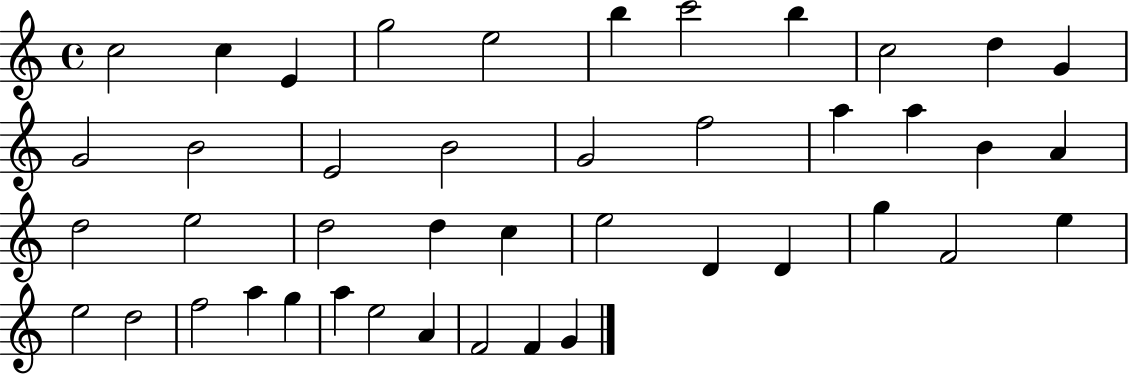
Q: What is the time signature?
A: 4/4